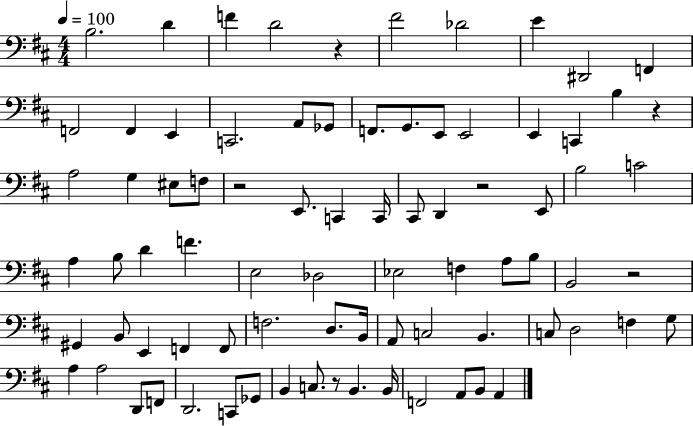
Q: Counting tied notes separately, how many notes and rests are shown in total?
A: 81